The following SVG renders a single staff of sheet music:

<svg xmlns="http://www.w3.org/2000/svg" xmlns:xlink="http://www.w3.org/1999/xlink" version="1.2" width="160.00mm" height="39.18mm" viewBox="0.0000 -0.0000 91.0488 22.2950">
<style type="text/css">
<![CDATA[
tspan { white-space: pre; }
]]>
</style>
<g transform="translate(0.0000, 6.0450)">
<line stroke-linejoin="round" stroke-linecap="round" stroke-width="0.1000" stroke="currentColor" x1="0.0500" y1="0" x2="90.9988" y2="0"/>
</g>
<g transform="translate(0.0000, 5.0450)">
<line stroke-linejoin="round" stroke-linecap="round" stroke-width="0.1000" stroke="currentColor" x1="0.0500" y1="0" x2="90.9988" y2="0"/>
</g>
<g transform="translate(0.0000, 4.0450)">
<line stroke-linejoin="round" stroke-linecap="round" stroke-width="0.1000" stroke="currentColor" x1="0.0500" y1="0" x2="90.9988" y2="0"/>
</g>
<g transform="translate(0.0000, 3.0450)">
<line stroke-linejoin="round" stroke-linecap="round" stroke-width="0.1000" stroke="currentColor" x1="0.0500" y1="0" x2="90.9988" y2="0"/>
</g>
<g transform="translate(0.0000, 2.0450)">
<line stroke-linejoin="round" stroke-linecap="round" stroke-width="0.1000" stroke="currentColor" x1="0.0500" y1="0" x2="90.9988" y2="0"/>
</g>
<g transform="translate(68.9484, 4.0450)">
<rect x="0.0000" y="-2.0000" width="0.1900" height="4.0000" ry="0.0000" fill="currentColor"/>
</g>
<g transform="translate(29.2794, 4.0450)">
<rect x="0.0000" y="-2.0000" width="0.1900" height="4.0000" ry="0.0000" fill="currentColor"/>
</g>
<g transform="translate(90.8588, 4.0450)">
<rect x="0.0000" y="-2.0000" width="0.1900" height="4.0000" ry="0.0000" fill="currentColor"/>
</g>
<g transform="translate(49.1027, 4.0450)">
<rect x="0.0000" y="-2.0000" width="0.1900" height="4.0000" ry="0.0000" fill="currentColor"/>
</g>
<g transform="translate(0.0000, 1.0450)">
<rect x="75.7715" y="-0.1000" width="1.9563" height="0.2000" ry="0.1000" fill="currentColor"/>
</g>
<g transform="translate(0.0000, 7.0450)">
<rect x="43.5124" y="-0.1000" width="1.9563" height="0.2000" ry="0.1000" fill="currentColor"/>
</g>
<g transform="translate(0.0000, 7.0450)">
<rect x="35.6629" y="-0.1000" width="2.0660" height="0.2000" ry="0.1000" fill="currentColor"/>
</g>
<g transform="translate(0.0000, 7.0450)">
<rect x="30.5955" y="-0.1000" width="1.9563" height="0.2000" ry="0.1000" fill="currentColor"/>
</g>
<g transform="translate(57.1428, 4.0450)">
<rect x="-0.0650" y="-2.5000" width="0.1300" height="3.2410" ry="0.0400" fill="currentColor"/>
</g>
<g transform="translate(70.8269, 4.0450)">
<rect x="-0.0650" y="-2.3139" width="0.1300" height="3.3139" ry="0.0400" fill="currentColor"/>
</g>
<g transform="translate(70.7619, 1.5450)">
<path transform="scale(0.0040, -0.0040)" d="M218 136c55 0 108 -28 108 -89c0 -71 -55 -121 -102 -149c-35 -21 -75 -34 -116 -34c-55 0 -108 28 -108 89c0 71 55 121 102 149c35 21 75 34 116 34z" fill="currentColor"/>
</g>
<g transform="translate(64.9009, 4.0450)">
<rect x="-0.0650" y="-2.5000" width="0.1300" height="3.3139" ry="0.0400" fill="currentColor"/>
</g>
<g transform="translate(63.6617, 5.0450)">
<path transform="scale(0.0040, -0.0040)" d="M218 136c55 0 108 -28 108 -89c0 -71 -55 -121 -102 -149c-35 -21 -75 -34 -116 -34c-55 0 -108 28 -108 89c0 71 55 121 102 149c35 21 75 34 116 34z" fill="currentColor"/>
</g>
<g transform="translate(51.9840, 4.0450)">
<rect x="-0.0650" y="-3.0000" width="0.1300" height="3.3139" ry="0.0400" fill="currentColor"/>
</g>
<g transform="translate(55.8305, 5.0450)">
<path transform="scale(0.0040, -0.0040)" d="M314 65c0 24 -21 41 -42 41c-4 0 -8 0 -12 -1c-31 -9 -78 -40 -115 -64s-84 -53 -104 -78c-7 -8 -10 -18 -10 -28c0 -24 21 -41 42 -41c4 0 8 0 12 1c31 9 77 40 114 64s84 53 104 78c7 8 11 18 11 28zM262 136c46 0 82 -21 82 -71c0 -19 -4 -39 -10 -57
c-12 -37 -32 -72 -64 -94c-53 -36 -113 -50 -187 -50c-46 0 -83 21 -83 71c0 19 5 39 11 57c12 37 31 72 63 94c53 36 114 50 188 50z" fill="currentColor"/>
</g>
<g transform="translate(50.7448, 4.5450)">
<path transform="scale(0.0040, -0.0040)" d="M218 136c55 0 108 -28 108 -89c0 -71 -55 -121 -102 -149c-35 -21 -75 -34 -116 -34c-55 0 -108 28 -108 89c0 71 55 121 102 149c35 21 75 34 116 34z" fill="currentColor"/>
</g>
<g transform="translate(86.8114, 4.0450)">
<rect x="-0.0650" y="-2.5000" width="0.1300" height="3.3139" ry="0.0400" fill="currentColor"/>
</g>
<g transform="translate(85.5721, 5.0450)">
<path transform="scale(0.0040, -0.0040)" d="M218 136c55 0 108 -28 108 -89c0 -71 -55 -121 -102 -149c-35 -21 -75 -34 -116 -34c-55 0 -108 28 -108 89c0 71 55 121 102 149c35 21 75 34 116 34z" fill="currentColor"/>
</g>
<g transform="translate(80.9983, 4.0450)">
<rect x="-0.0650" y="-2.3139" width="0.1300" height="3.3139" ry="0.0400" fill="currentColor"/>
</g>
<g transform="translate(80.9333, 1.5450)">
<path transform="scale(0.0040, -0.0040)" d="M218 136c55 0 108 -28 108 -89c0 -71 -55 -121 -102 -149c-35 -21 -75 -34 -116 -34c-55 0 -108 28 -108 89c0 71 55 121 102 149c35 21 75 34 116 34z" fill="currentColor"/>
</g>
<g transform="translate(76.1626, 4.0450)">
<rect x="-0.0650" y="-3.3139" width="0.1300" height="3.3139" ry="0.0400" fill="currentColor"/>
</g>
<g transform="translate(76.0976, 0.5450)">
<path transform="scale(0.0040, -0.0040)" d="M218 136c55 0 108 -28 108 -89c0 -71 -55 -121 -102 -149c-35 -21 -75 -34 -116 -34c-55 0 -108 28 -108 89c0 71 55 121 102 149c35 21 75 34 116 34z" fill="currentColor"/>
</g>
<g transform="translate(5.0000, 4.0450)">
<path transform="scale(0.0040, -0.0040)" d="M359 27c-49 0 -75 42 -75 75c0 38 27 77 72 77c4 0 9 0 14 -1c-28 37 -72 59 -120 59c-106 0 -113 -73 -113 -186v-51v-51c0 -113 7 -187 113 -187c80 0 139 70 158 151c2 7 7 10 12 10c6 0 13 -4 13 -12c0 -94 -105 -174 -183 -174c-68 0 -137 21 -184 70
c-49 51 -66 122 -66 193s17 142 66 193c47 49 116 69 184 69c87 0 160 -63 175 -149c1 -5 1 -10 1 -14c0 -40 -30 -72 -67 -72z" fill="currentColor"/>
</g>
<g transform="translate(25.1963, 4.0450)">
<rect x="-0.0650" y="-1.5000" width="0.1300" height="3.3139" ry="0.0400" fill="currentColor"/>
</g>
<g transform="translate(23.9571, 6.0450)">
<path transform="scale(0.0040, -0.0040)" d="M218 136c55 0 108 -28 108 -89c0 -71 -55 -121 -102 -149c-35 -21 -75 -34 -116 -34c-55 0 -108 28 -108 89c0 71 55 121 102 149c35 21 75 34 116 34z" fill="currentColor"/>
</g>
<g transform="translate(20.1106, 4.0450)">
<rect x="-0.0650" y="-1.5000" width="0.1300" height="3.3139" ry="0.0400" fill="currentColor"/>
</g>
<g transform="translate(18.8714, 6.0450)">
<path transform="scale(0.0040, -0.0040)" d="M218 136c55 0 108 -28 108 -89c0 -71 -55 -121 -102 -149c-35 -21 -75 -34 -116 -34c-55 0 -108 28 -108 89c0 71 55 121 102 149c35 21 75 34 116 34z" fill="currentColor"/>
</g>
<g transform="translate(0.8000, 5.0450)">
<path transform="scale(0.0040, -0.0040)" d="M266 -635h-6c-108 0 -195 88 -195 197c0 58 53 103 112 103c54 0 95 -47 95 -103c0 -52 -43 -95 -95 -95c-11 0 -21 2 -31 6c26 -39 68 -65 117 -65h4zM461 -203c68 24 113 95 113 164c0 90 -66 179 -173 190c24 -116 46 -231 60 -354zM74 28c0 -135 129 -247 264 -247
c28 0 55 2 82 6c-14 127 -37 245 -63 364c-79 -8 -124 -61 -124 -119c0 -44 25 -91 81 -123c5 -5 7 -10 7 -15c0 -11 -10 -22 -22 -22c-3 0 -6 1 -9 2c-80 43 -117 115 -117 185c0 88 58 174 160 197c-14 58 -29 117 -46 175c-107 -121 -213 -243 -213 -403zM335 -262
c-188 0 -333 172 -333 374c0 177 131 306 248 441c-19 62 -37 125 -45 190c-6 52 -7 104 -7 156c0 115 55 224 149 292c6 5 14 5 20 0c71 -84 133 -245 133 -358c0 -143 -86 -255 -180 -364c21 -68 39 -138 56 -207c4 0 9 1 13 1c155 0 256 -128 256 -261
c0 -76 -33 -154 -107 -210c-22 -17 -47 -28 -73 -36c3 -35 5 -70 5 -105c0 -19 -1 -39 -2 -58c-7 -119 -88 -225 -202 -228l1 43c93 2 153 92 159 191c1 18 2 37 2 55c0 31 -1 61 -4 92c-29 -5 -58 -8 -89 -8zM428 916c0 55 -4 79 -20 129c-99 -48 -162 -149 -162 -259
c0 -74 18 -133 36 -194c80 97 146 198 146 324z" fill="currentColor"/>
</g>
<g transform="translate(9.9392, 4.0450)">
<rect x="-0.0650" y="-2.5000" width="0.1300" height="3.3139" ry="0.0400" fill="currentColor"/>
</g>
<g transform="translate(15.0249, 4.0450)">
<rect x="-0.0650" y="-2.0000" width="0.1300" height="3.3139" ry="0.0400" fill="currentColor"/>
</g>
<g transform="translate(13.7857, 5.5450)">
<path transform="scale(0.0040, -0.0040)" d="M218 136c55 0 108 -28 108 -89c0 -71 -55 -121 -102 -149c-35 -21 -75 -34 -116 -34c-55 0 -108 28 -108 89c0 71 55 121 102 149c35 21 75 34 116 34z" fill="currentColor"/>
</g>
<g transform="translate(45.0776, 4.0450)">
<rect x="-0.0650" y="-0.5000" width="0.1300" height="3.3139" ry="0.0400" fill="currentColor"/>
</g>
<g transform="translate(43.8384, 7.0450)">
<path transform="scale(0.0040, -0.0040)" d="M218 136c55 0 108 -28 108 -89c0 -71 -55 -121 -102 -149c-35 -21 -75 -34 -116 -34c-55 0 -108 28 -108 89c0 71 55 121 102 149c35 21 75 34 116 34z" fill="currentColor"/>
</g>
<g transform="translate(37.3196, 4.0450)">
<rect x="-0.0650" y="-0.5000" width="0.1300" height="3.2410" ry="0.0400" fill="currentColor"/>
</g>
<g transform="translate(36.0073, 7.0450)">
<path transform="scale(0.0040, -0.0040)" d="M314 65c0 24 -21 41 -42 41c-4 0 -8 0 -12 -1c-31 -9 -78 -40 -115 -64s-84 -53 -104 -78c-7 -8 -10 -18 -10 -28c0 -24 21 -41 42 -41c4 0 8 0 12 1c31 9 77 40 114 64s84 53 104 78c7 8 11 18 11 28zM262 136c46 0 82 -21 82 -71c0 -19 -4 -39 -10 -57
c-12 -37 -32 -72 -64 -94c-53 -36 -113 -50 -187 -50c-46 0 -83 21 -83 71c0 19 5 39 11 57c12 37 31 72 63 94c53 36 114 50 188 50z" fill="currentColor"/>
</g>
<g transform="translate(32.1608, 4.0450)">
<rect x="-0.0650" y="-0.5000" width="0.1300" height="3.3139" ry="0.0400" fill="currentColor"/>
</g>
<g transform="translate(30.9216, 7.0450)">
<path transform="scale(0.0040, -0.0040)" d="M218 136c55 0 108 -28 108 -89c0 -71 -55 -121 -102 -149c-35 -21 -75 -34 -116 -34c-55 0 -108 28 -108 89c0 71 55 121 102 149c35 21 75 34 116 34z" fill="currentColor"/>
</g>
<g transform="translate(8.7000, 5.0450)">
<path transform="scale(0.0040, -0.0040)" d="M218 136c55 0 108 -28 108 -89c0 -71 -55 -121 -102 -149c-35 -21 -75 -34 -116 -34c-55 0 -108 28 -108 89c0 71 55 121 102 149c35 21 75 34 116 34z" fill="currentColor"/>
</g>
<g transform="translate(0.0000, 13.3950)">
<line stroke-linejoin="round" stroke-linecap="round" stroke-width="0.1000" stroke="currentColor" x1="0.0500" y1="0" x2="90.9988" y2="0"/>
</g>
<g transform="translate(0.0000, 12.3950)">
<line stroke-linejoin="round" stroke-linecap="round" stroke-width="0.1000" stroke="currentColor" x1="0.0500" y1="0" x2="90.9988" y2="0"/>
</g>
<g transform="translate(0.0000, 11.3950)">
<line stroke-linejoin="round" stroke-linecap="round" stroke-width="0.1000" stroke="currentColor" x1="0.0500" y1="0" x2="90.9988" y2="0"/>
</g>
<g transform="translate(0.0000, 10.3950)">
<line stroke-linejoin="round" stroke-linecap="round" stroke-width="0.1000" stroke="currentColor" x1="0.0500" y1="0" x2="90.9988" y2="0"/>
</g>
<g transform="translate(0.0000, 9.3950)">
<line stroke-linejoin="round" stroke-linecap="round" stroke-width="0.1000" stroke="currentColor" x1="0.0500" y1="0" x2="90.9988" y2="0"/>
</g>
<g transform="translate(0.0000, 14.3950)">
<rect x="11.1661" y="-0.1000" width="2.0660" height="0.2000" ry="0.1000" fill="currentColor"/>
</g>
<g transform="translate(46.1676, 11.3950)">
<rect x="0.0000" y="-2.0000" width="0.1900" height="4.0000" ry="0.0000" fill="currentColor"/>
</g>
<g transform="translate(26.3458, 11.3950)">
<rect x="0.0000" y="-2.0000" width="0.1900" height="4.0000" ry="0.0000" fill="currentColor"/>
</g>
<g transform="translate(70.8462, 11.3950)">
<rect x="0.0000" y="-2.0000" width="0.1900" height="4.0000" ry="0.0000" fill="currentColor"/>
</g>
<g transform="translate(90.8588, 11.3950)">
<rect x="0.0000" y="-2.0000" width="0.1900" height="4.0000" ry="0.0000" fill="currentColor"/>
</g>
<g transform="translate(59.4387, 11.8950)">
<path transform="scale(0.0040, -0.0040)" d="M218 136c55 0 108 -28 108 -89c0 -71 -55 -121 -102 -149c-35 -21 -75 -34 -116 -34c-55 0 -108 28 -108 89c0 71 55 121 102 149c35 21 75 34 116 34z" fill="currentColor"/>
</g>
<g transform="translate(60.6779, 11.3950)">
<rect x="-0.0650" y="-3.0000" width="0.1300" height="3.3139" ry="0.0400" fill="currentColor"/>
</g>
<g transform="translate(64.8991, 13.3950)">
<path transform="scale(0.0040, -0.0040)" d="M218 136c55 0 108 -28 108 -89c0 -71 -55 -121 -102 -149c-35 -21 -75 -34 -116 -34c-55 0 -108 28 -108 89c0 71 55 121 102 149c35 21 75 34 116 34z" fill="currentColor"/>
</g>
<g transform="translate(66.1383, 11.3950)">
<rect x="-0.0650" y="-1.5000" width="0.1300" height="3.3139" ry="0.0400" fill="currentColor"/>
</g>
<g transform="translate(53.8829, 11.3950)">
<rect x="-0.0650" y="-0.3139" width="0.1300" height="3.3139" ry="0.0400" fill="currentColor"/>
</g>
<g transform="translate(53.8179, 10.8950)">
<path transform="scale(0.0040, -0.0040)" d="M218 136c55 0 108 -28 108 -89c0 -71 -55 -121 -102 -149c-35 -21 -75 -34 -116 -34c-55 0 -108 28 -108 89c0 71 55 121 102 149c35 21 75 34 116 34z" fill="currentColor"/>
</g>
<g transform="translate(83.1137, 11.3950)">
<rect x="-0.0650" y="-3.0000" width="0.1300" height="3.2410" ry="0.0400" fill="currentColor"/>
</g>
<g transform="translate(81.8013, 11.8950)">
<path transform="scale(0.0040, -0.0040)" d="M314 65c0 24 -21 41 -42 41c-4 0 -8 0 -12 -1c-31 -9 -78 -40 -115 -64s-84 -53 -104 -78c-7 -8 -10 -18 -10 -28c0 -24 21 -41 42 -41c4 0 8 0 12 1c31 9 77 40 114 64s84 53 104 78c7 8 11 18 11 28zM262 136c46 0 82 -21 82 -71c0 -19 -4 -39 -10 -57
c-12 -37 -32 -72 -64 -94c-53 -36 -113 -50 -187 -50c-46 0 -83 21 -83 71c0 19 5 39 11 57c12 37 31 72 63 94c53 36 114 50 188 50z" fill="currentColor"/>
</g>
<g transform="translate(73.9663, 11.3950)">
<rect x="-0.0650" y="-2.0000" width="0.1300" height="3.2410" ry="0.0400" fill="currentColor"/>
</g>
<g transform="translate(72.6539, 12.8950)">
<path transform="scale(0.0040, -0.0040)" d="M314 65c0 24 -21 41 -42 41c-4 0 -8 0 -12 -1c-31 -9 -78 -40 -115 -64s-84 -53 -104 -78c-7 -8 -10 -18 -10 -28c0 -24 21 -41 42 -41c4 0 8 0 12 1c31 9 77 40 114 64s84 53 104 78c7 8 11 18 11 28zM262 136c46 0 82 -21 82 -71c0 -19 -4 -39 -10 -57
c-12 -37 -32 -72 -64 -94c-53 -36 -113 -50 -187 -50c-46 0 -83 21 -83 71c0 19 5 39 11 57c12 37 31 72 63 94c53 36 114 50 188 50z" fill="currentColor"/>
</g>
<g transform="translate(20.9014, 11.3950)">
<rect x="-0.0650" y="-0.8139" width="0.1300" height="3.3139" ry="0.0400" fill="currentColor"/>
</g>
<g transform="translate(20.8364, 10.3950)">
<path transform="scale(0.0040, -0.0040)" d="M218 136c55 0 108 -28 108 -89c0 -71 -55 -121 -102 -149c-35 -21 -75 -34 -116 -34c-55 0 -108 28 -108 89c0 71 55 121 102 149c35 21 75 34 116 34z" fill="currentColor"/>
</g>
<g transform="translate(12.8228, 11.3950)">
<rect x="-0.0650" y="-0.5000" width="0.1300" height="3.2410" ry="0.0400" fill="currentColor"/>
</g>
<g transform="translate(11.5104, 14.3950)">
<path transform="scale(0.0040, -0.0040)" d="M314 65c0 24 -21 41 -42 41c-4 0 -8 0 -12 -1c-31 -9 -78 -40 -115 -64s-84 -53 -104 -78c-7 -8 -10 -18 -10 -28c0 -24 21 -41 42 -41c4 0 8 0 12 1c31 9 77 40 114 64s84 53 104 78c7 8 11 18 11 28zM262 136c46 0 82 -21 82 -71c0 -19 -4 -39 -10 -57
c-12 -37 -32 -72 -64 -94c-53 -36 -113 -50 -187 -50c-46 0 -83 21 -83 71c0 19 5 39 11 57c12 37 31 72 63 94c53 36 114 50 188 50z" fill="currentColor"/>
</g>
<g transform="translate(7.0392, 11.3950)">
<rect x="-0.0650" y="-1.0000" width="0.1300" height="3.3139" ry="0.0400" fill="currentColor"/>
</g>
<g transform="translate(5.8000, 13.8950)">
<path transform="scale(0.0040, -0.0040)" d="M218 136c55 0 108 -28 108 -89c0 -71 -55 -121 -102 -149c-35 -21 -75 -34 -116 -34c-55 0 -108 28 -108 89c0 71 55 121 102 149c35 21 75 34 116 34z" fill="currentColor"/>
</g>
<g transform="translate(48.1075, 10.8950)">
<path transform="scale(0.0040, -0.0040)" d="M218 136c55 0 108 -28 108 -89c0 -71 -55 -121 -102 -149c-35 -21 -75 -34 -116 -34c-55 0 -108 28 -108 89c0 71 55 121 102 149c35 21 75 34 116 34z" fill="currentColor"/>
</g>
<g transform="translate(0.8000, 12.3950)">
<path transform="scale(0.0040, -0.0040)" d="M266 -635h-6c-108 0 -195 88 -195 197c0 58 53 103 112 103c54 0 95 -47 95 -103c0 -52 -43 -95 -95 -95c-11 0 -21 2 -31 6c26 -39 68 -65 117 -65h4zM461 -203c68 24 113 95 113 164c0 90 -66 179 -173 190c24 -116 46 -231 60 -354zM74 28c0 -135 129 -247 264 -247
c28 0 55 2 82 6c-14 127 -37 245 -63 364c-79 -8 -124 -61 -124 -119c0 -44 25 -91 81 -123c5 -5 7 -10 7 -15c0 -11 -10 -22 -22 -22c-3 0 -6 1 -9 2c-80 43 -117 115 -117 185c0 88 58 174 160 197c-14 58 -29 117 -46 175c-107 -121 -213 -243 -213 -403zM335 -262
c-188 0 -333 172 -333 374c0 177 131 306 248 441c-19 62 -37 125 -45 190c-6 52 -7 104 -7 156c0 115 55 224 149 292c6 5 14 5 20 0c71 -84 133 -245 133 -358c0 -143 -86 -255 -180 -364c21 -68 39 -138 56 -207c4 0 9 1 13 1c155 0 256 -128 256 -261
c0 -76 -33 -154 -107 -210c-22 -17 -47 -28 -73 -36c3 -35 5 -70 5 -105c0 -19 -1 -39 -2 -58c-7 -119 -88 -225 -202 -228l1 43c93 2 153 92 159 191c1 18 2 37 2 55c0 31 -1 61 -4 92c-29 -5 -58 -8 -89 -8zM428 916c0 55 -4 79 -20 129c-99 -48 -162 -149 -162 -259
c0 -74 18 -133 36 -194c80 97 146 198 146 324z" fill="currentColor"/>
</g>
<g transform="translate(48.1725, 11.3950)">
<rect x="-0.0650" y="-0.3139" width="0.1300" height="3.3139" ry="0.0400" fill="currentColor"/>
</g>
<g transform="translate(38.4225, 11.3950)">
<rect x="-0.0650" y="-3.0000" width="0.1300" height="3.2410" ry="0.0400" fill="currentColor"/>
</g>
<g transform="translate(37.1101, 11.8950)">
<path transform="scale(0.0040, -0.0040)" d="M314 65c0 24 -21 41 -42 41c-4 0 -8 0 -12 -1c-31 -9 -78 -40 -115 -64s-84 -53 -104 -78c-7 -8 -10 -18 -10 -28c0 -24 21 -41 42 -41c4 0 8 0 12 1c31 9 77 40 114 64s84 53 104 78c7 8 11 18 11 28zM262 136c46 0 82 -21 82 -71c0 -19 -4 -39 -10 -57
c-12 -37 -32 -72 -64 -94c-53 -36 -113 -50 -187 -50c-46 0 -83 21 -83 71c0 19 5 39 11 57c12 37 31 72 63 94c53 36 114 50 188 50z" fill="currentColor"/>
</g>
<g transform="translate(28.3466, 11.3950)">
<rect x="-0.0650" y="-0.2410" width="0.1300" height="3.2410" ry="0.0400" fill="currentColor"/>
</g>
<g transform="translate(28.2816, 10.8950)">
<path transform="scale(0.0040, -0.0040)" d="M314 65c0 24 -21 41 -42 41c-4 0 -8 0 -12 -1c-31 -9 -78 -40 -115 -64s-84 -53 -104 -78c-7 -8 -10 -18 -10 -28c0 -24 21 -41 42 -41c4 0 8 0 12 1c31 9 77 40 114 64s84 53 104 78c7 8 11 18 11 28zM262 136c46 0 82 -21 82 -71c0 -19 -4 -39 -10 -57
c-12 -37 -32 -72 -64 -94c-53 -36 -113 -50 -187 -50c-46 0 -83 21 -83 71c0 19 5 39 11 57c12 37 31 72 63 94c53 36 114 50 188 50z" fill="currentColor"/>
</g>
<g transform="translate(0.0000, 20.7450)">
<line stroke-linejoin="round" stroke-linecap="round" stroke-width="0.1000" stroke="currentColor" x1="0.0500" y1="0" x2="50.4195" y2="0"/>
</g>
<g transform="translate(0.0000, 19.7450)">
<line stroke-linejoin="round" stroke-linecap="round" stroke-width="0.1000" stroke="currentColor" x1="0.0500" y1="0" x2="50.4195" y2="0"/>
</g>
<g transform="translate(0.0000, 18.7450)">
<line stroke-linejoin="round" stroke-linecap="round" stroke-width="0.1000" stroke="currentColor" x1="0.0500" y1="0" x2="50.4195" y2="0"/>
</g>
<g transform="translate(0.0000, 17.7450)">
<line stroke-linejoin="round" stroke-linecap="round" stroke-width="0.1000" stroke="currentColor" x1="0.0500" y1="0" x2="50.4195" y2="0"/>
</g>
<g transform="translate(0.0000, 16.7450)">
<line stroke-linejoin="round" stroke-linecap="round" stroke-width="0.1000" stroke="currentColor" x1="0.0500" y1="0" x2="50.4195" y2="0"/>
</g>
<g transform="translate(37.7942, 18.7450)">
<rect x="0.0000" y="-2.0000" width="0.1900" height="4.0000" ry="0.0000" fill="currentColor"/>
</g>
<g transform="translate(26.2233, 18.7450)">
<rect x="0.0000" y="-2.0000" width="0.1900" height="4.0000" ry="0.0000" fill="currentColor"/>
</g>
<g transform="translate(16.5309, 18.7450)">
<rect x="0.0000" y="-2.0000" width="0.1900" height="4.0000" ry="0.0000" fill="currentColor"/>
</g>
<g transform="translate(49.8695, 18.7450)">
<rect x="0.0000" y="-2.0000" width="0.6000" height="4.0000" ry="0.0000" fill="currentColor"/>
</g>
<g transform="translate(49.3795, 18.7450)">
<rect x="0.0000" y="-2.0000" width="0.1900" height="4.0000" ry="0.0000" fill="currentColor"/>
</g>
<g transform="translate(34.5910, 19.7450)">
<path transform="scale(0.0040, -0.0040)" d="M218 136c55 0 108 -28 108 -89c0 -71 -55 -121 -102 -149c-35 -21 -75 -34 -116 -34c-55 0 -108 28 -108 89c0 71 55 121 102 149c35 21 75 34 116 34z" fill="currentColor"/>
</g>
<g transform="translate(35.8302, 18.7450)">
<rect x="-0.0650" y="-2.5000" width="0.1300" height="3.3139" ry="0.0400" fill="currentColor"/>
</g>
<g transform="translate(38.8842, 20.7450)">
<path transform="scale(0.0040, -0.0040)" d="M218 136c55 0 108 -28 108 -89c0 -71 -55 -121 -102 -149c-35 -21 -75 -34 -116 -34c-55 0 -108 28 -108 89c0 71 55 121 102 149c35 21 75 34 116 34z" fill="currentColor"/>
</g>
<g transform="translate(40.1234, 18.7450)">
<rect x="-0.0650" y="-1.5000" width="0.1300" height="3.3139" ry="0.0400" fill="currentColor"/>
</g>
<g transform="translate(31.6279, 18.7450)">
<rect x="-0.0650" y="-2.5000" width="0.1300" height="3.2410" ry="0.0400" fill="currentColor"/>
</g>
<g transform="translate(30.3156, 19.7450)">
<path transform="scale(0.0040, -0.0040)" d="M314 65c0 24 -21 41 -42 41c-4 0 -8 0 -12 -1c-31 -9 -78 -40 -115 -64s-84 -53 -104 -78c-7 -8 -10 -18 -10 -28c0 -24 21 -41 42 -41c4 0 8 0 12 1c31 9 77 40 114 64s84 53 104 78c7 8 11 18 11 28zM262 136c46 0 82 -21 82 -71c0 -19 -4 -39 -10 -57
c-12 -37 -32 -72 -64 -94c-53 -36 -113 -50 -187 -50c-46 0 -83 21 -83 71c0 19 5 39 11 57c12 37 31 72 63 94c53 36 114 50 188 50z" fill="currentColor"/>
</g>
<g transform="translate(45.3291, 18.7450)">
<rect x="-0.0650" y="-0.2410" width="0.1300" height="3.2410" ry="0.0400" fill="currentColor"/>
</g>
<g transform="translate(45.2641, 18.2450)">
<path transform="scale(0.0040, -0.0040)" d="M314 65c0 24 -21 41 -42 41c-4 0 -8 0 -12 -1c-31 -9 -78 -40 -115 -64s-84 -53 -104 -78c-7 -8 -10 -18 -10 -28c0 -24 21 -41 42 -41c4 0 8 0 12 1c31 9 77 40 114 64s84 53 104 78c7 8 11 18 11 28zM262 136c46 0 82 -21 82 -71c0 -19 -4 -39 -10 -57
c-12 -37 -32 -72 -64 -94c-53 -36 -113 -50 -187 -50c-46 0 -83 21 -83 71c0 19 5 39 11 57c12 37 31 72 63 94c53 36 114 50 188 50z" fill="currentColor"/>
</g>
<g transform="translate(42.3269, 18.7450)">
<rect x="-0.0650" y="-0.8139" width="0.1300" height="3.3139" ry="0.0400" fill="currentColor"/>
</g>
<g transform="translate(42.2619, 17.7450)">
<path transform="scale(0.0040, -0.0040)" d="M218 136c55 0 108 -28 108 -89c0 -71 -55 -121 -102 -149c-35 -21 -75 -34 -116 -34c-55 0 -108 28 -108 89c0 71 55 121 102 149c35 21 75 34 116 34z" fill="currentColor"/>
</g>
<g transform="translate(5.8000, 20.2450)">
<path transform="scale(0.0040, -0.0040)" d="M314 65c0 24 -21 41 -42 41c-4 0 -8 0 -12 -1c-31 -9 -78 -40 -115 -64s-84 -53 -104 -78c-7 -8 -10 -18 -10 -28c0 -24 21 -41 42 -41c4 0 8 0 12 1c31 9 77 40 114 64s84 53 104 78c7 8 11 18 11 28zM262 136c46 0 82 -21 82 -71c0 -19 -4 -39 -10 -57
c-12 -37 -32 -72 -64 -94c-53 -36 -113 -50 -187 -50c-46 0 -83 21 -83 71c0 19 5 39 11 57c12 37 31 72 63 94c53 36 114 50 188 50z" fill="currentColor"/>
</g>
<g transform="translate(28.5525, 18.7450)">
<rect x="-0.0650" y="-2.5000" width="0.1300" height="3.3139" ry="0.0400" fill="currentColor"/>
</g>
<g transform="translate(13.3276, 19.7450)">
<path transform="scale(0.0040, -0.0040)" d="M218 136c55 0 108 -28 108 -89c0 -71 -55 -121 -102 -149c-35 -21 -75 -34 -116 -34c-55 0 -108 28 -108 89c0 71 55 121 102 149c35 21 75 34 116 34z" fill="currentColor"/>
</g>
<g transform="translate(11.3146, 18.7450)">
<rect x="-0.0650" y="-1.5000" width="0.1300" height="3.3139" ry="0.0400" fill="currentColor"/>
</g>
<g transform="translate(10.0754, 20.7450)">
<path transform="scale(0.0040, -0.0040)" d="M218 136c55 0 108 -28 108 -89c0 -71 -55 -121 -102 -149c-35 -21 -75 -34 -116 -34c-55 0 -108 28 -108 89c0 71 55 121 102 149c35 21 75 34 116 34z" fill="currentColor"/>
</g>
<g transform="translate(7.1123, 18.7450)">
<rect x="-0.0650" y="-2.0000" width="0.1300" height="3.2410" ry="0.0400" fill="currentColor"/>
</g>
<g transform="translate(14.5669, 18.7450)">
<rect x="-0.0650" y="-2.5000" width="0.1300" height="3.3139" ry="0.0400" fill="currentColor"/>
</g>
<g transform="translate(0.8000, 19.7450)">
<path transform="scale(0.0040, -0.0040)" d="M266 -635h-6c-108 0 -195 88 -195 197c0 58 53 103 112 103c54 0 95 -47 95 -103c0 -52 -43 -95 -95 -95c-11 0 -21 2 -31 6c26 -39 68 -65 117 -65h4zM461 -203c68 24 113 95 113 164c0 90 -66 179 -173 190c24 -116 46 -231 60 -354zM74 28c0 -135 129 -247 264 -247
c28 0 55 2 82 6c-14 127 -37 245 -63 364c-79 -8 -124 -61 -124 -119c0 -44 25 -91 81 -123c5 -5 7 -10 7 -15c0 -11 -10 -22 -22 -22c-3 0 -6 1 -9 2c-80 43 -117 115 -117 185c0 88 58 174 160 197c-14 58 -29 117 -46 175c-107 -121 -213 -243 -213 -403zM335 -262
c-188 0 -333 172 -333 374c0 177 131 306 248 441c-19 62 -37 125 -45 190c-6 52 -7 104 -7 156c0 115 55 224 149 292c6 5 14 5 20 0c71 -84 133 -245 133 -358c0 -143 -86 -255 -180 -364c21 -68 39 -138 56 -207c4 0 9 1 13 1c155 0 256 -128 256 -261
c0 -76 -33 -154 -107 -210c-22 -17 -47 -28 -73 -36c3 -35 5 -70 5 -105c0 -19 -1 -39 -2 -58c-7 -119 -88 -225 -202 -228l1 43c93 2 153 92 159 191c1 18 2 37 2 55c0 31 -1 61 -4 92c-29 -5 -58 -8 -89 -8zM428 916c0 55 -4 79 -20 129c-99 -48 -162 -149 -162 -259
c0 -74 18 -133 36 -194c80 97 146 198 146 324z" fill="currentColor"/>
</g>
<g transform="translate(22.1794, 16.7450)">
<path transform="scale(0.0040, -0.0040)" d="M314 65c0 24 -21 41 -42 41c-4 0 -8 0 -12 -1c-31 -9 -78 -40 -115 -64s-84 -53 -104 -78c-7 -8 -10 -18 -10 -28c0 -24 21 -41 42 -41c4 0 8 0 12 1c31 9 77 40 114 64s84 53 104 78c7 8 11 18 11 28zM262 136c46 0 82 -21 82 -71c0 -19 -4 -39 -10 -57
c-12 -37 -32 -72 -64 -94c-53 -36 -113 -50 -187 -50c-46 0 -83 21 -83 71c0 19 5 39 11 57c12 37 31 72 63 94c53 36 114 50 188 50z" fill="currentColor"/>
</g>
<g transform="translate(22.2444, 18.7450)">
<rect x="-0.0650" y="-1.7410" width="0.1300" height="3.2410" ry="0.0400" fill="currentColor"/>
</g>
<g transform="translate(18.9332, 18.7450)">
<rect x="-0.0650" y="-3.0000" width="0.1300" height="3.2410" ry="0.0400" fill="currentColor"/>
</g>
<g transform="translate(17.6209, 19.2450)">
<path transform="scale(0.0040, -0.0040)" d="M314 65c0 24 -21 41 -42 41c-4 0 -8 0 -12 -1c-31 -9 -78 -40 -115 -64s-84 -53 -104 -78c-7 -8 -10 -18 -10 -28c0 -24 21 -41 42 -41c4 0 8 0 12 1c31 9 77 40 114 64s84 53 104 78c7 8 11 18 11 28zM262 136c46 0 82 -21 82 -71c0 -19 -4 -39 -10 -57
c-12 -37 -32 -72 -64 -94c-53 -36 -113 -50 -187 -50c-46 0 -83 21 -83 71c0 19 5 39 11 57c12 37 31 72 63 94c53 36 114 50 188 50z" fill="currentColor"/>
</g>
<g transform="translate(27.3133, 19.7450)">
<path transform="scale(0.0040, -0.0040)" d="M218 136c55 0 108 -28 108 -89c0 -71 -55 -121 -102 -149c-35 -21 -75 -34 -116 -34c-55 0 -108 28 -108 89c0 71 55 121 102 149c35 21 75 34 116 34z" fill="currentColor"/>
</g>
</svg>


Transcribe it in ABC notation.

X:1
T:
M:C
L:1/8
K:C
G2 F2 E2 E2 | C2 C4 C2 | A2 G4 G2 | g2 b2 g2 G2 |
D2 C4 d2 | c4 A4 | c2 c2 A2 E2 | F4 A4 |
F4 E2 G2 | A4 f4 | G2 G4 G2 | E2 d2 c4 |]